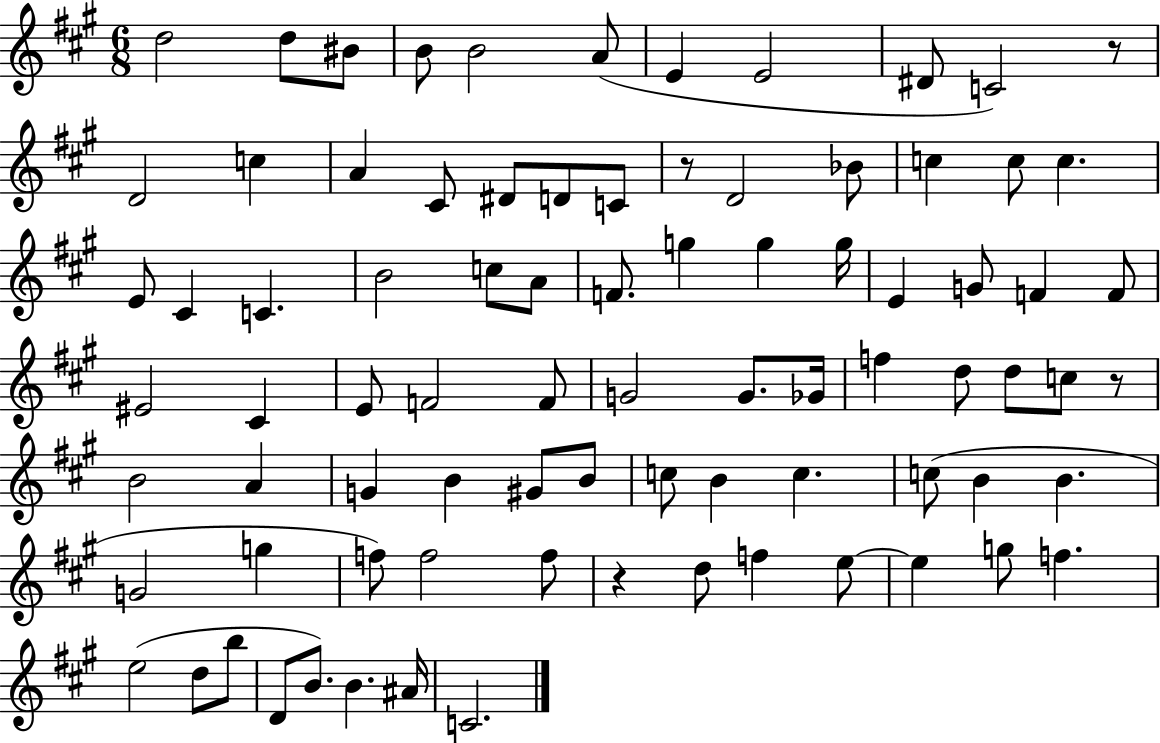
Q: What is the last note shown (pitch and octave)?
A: C4